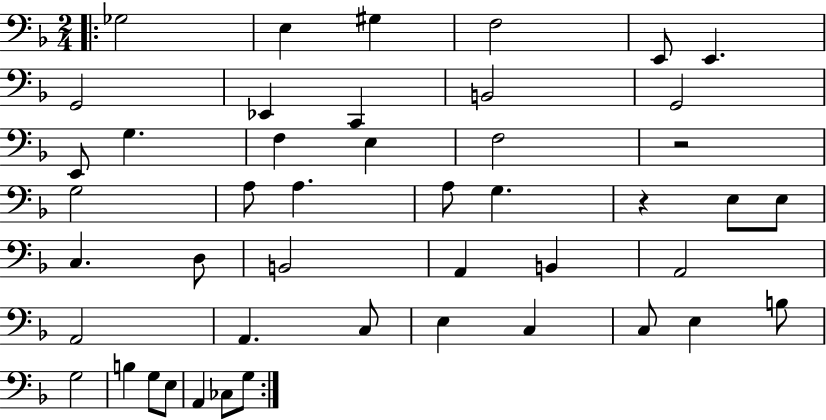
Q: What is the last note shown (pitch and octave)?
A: G3